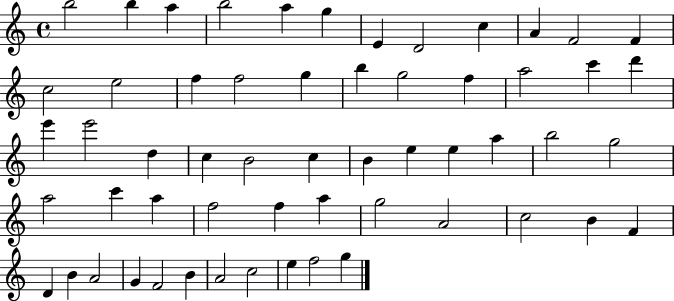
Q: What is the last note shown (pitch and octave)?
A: G5